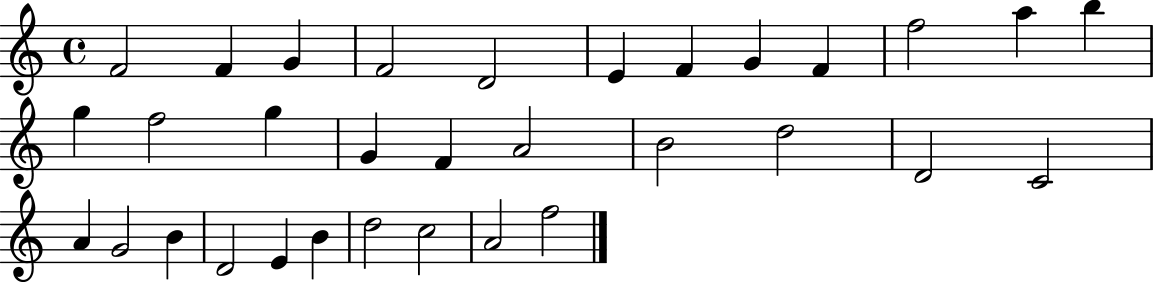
F4/h F4/q G4/q F4/h D4/h E4/q F4/q G4/q F4/q F5/h A5/q B5/q G5/q F5/h G5/q G4/q F4/q A4/h B4/h D5/h D4/h C4/h A4/q G4/h B4/q D4/h E4/q B4/q D5/h C5/h A4/h F5/h